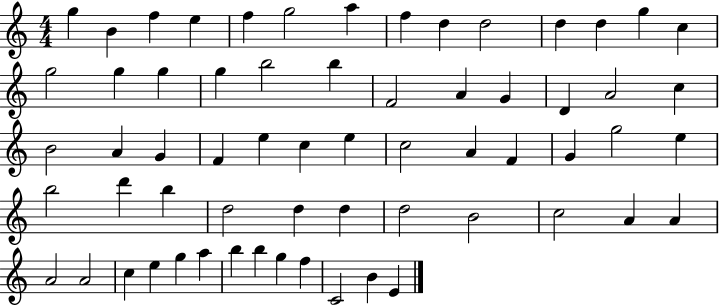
{
  \clef treble
  \numericTimeSignature
  \time 4/4
  \key c \major
  g''4 b'4 f''4 e''4 | f''4 g''2 a''4 | f''4 d''4 d''2 | d''4 d''4 g''4 c''4 | \break g''2 g''4 g''4 | g''4 b''2 b''4 | f'2 a'4 g'4 | d'4 a'2 c''4 | \break b'2 a'4 g'4 | f'4 e''4 c''4 e''4 | c''2 a'4 f'4 | g'4 g''2 e''4 | \break b''2 d'''4 b''4 | d''2 d''4 d''4 | d''2 b'2 | c''2 a'4 a'4 | \break a'2 a'2 | c''4 e''4 g''4 a''4 | b''4 b''4 g''4 f''4 | c'2 b'4 e'4 | \break \bar "|."
}